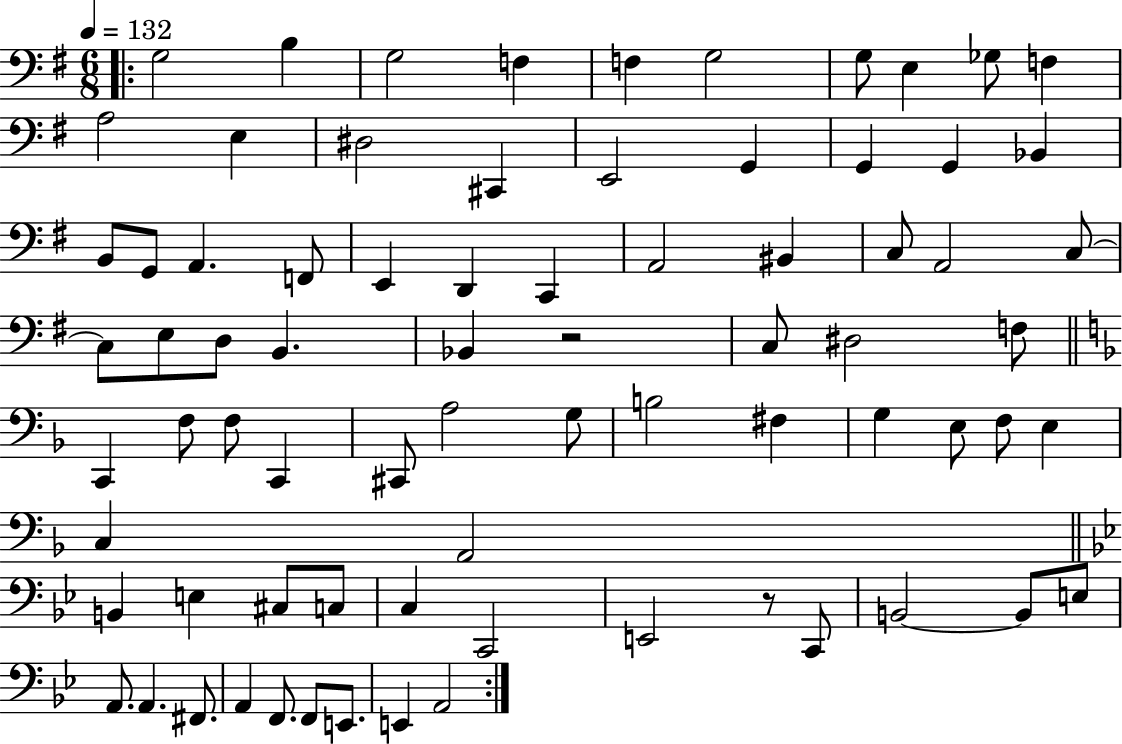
G3/h B3/q G3/h F3/q F3/q G3/h G3/e E3/q Gb3/e F3/q A3/h E3/q D#3/h C#2/q E2/h G2/q G2/q G2/q Bb2/q B2/e G2/e A2/q. F2/e E2/q D2/q C2/q A2/h B#2/q C3/e A2/h C3/e C3/e E3/e D3/e B2/q. Bb2/q R/h C3/e D#3/h F3/e C2/q F3/e F3/e C2/q C#2/e A3/h G3/e B3/h F#3/q G3/q E3/e F3/e E3/q C3/q A2/h B2/q E3/q C#3/e C3/e C3/q C2/h E2/h R/e C2/e B2/h B2/e E3/e A2/e. A2/q. F#2/e. A2/q F2/e. F2/e E2/e. E2/q A2/h